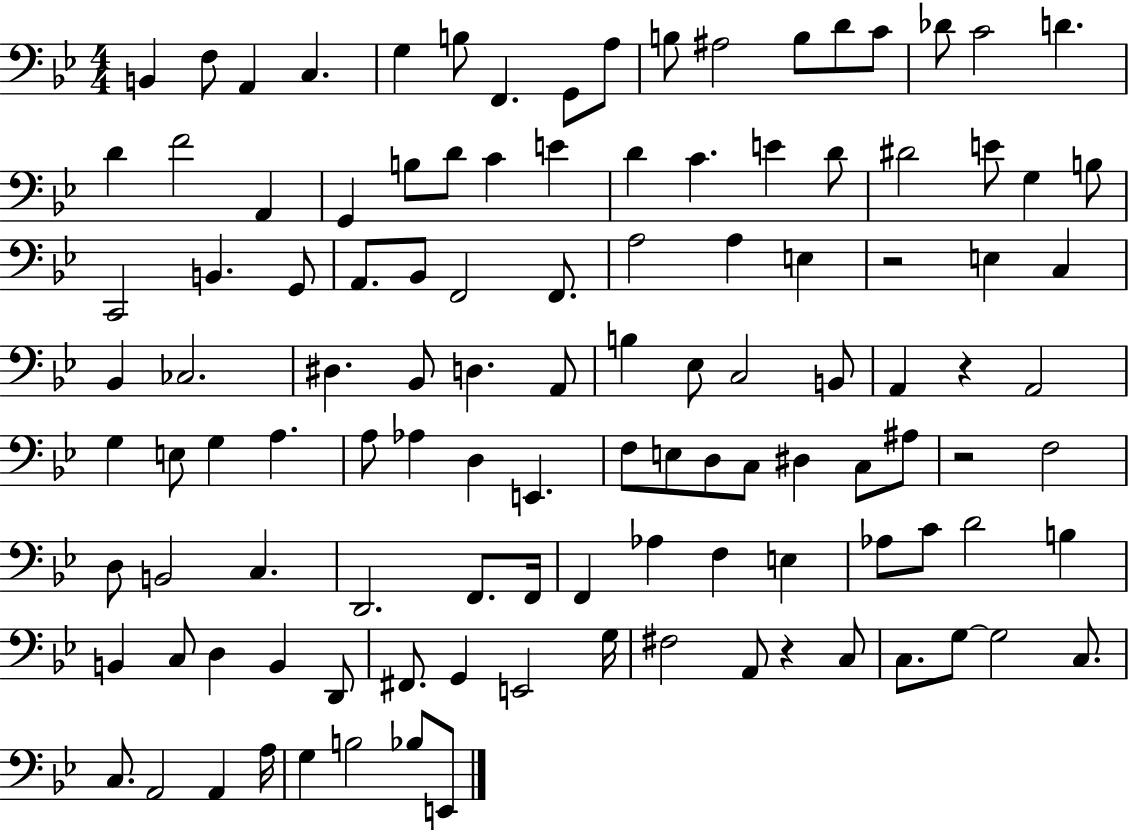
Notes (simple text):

B2/q F3/e A2/q C3/q. G3/q B3/e F2/q. G2/e A3/e B3/e A#3/h B3/e D4/e C4/e Db4/e C4/h D4/q. D4/q F4/h A2/q G2/q B3/e D4/e C4/q E4/q D4/q C4/q. E4/q D4/e D#4/h E4/e G3/q B3/e C2/h B2/q. G2/e A2/e. Bb2/e F2/h F2/e. A3/h A3/q E3/q R/h E3/q C3/q Bb2/q Cb3/h. D#3/q. Bb2/e D3/q. A2/e B3/q Eb3/e C3/h B2/e A2/q R/q A2/h G3/q E3/e G3/q A3/q. A3/e Ab3/q D3/q E2/q. F3/e E3/e D3/e C3/e D#3/q C3/e A#3/e R/h F3/h D3/e B2/h C3/q. D2/h. F2/e. F2/s F2/q Ab3/q F3/q E3/q Ab3/e C4/e D4/h B3/q B2/q C3/e D3/q B2/q D2/e F#2/e. G2/q E2/h G3/s F#3/h A2/e R/q C3/e C3/e. G3/e G3/h C3/e. C3/e. A2/h A2/q A3/s G3/q B3/h Bb3/e E2/e